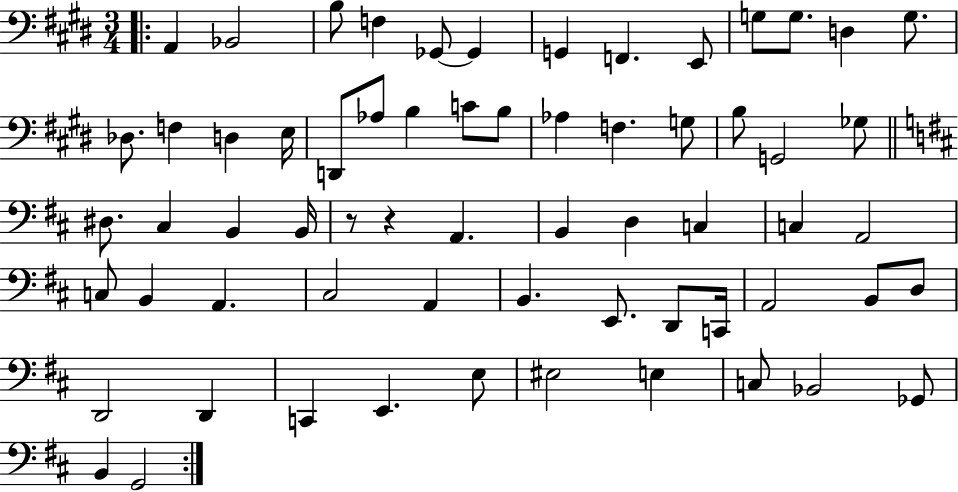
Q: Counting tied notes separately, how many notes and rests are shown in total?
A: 64